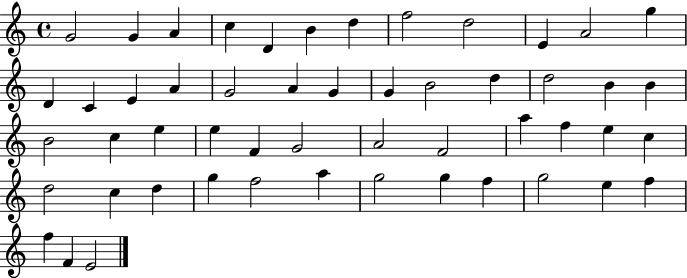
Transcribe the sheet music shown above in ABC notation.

X:1
T:
M:C
L:1/8
K:C
G4 G2 A2 | c2 D2 B2 d2 | f4 d4 | E2 A4 g2 |
D2 C2 E2 A2 | G4 A2 G2 | G2 B4 d2 | d4 B2 B2 |
B4 c2 e2 | e2 F2 G4 | A4 F4 | a2 f2 e2 c2 |
d4 c2 d2 | g2 f4 a2 | g4 g2 f2 | g4 e2 f2 |
f2 F2 E4 |]